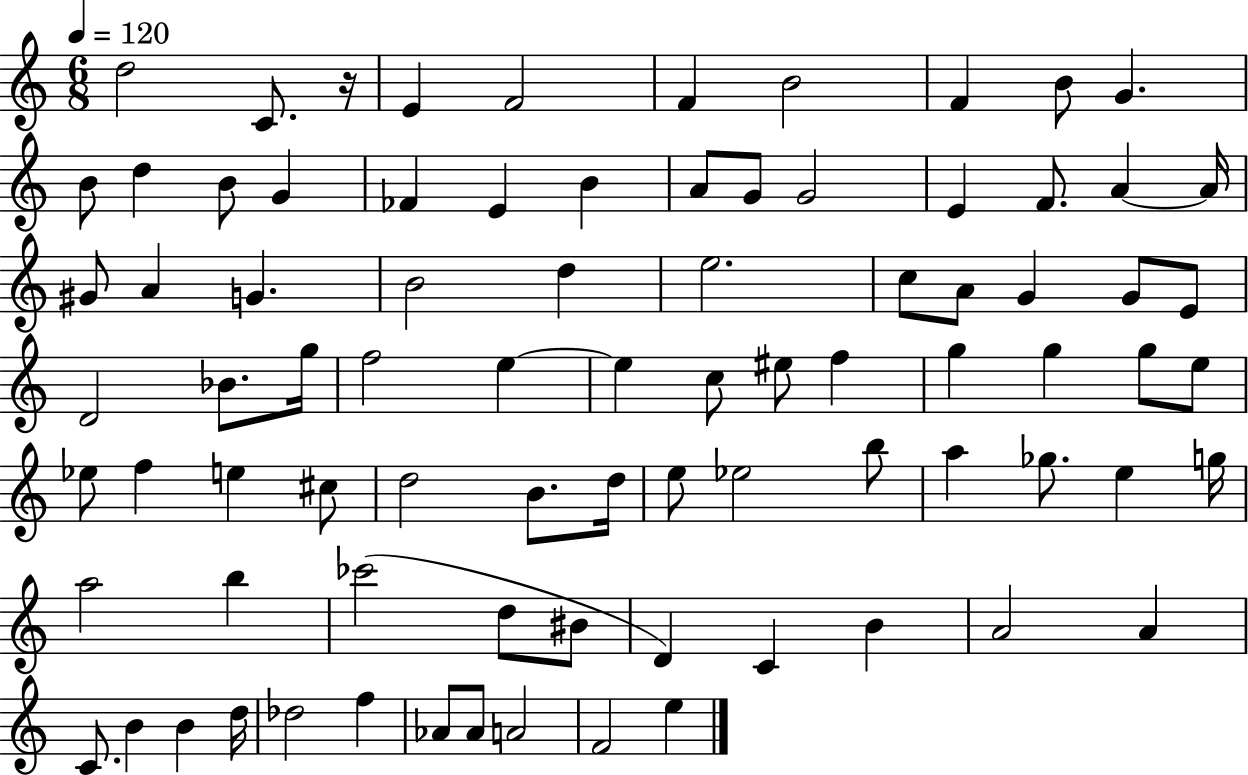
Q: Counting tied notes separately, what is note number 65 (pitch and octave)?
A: D5